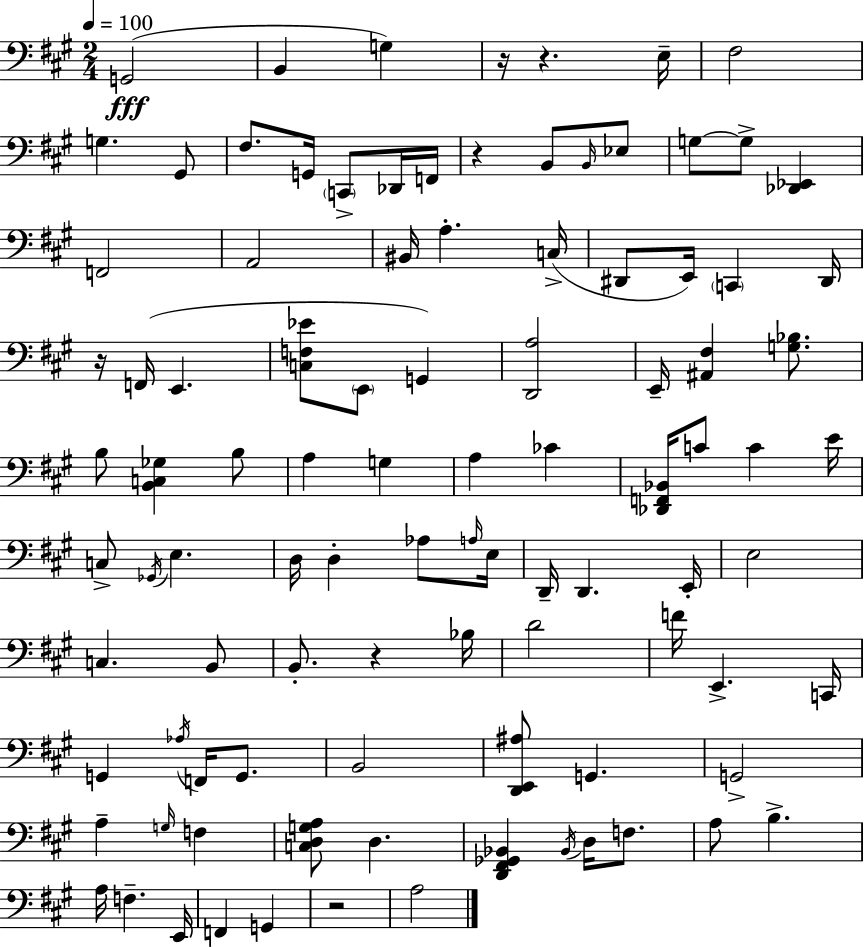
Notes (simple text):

G2/h B2/q G3/q R/s R/q. E3/s F#3/h G3/q. G#2/e F#3/e. G2/s C2/e Db2/s F2/s R/q B2/e {B2/s} Eb3/e G3/e G3/e [Db2,Eb2]/q F2/h A2/h B#2/s A3/q. C3/s D#2/e E2/s C2/q D#2/s R/s F2/s E2/q. [C3,F3,Eb4]/e E2/e G2/q [D2,A3]/h E2/s [A#2,F#3]/q [G3,Bb3]/e. B3/e [B2,C3,Gb3]/q B3/e A3/q G3/q A3/q Cb4/q [Db2,F2,Bb2]/s C4/e C4/q E4/s C3/e {Gb2/s} E3/q. D3/s D3/q Ab3/e {A3/s} E3/s D2/s D2/q. E2/s E3/h C3/q. B2/e B2/e. R/q Bb3/s D4/h F4/s E2/q. C2/s G2/q {Ab3/s} F2/s G2/e. B2/h [D2,E2,A#3]/e G2/q. G2/h A3/q {G3/s} F3/q [C3,D3,G3,A3]/e D3/q. [D2,F#2,Gb2,Bb2]/q {Bb2/s} D3/s F3/e. A3/e B3/q. A3/s F3/q. E2/s F2/q G2/q R/h A3/h